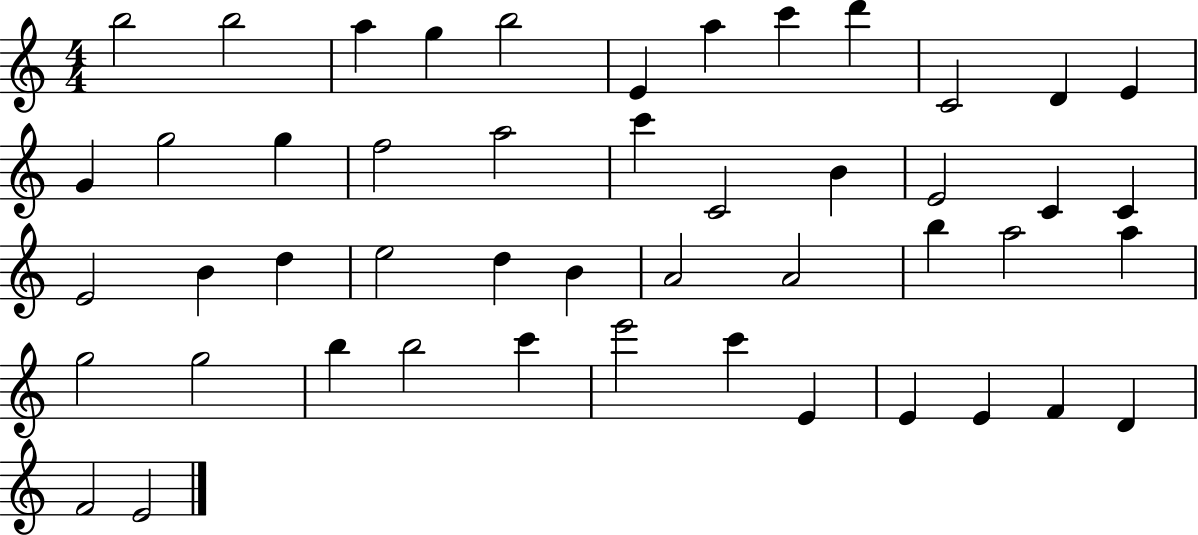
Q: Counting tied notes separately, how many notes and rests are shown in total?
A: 48